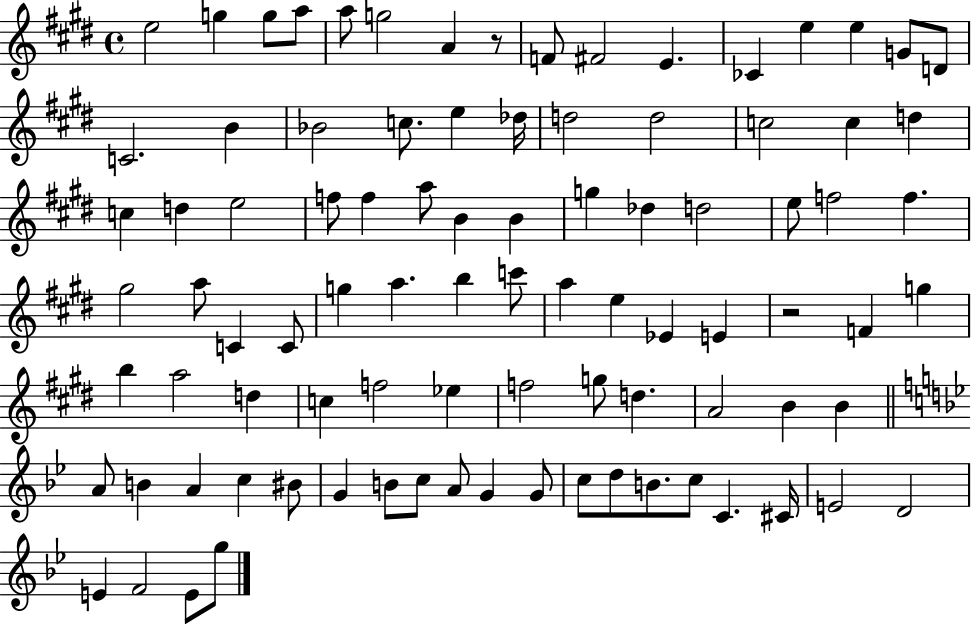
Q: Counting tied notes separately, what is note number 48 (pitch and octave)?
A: C6